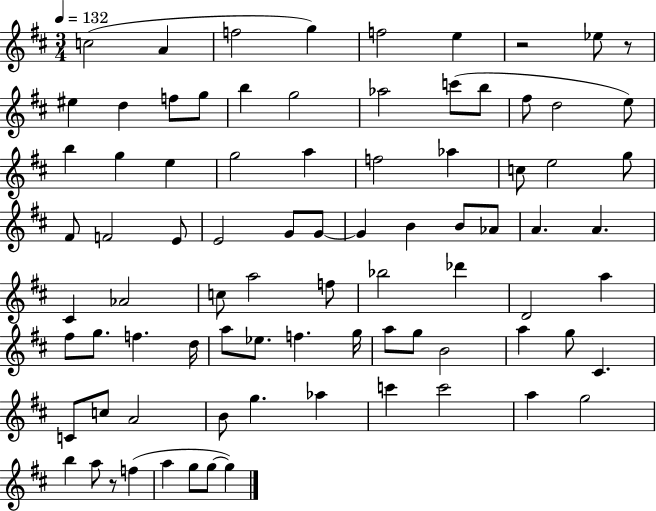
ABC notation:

X:1
T:
M:3/4
L:1/8
Q:1/4=132
K:D
(=c4 A2 | =f4 g2) | =f4 e2 | z4 _e z |
^e2 d2 =f g | b2 g4 | _a4 (=c' b | f d4 e) |
b2 g2 e2 | g4 a2 | =f4 _a2 | =c e4 g |
F =F4 E | E4 G G- | G2 B2 B _A | A3 A3 |
C2 _A4 | =c a4 =f | _b4 _d'2 | D4 a2 |
f g3/2 =f3 d/2 | a _e3/2 =f3 g/2 | a g B4 | a2 g C3 |
=C =c A4 | B g3 _a2 | =c'2 =c'4 | a2 g4 |
b2 a z (=f2 | a2 g g- g2) |]